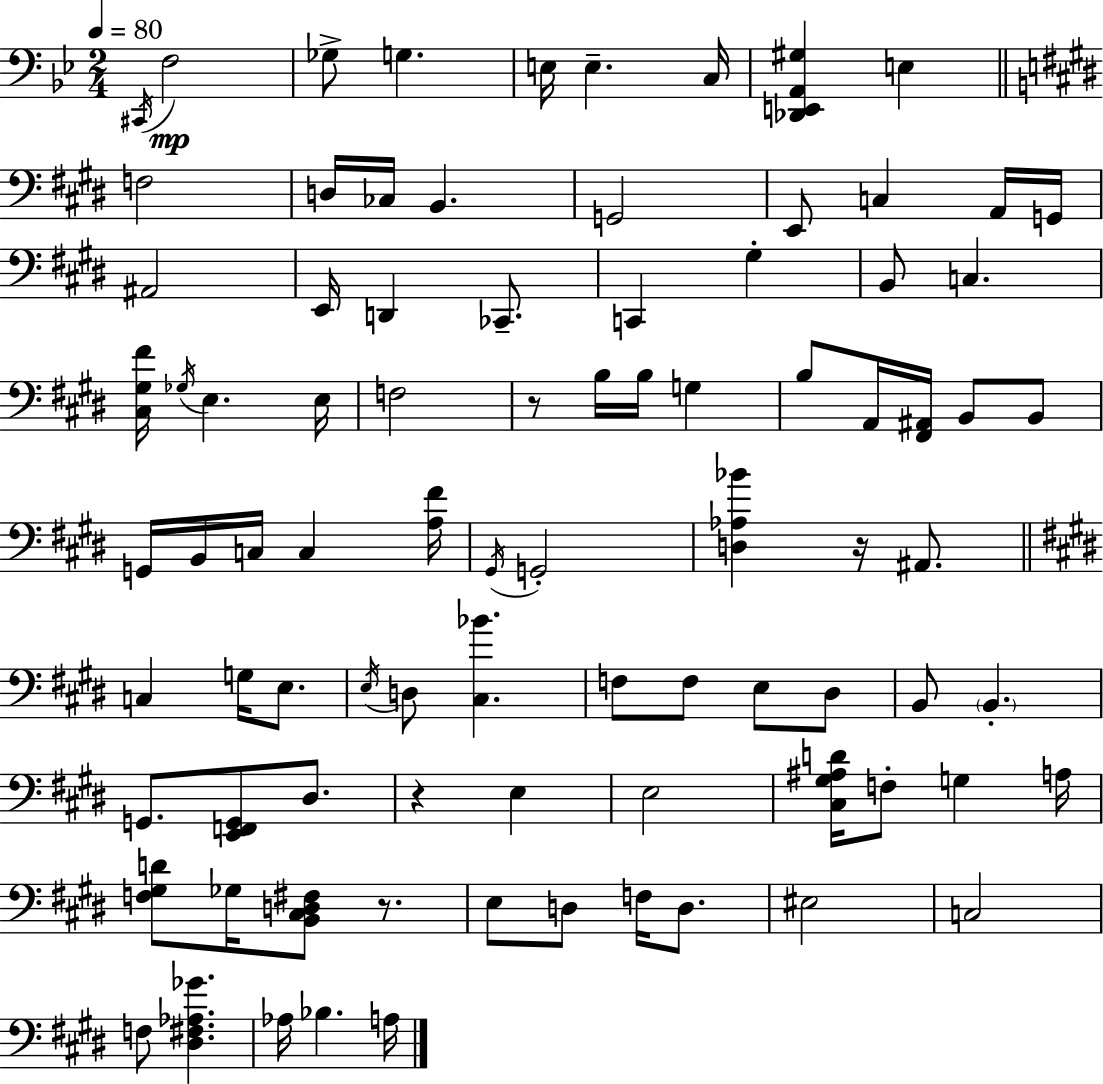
X:1
T:
M:2/4
L:1/8
Q:1/4=80
K:Bb clef=bass
{/^C,,/2} !mp!F,4 | !accent!_G, =G,3 | =E,/2 !tenuto!=E,3 C,/2 | [_D,,=E,,A,,^G,]2 =E,2 ||
K:E clef=bass
=F,4 | =D,/2 _C,/2 B,,3 | =G,,4 | E,, =C,2 A,,/2 =G,,/2 |
^A,,4 | E,,/2 =D,,2 !tenuto!_C,,3/2 | =C,,2 .G,2 | B,, =C,3 |
[C,G,F]/2 {/_G,/2} E,3 E,/2 | =F,4 | z B,/2 B,/2 =G,2 | B, A,,/2 [F,,^A,,]/2 B,, B,, |
=G,,/2 B,,/2 =C,/2 =C,2 [A,F]/2 | {/G,,/2} .=G,,4 | [=D,_A,_B]2 z/2 ^A,,3/2 ||
K:E clef=bass
=C,2 =G,/2 E,3/2 | {/E,/2} =D, [C,_B]3 | =F, =F, E, D, | B,, .B,,3 |
=G,,3/2 [E,,=F,,=G,,] D,3/2 | z2 E,2 | E,4 | [C,G,^A,=D]/2 .=F, =G,2 =A,/2 |
[=F,G,=D] _G,/2 [B,,C,=D,^F,] z3/2 | E, =D, =F,/2 =D,3/2 | ^E,4 | =C,4 |
=F, [D,^F,_A,_G]3 | _A,/2 _B,3 =A,/2 |]